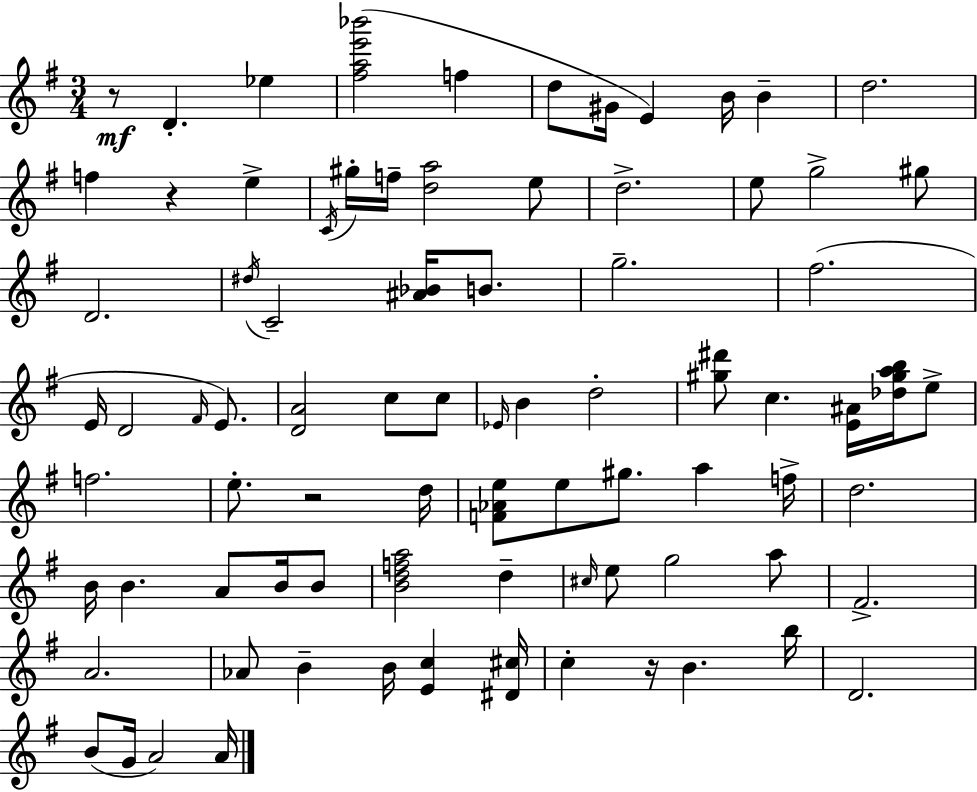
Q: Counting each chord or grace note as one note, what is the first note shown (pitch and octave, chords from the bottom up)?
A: D4